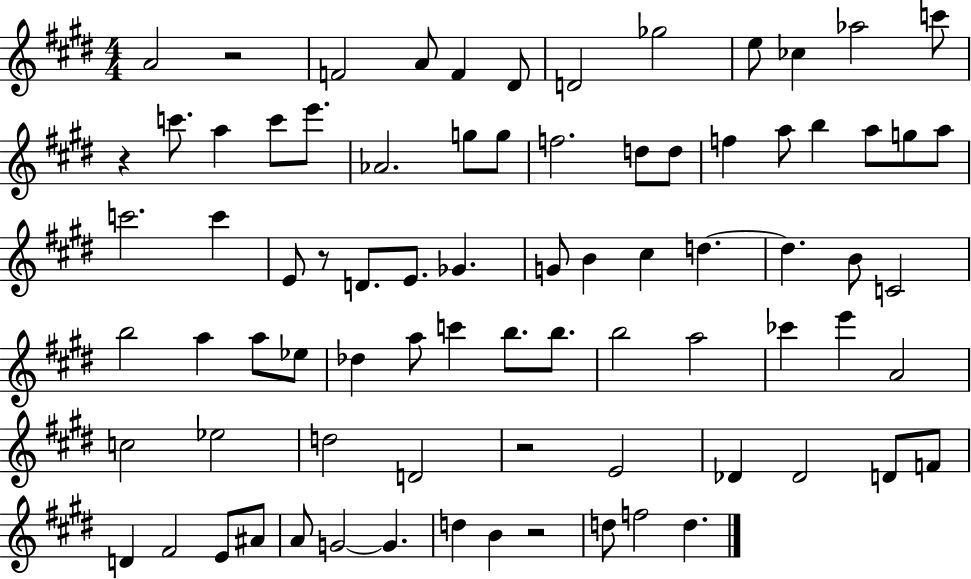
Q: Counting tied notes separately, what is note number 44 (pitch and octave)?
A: Eb5